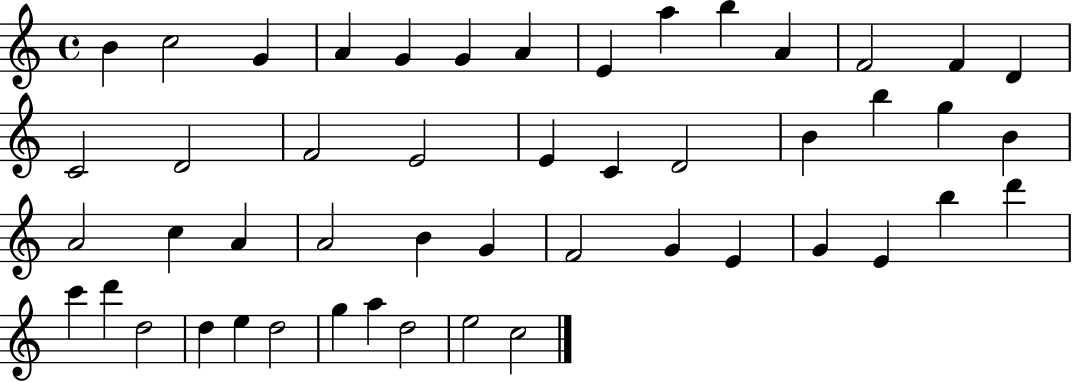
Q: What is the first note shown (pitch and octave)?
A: B4